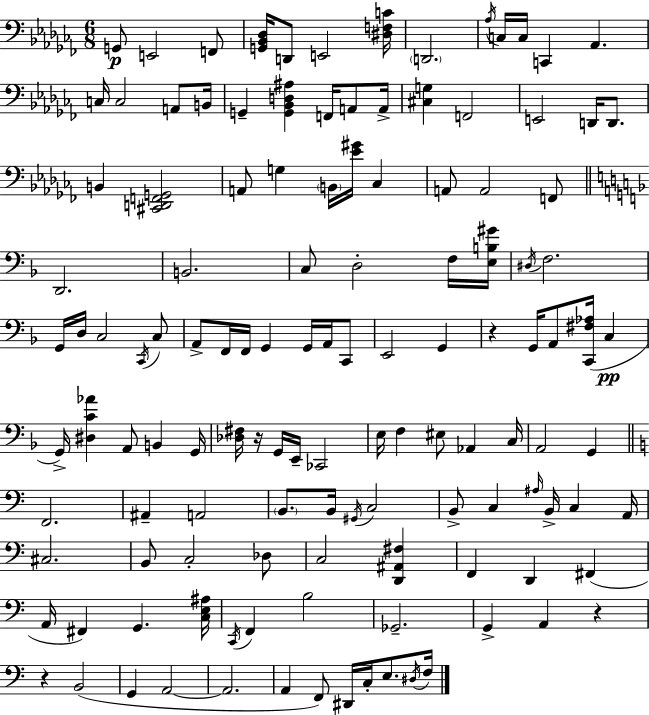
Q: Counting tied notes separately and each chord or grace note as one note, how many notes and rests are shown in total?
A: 126